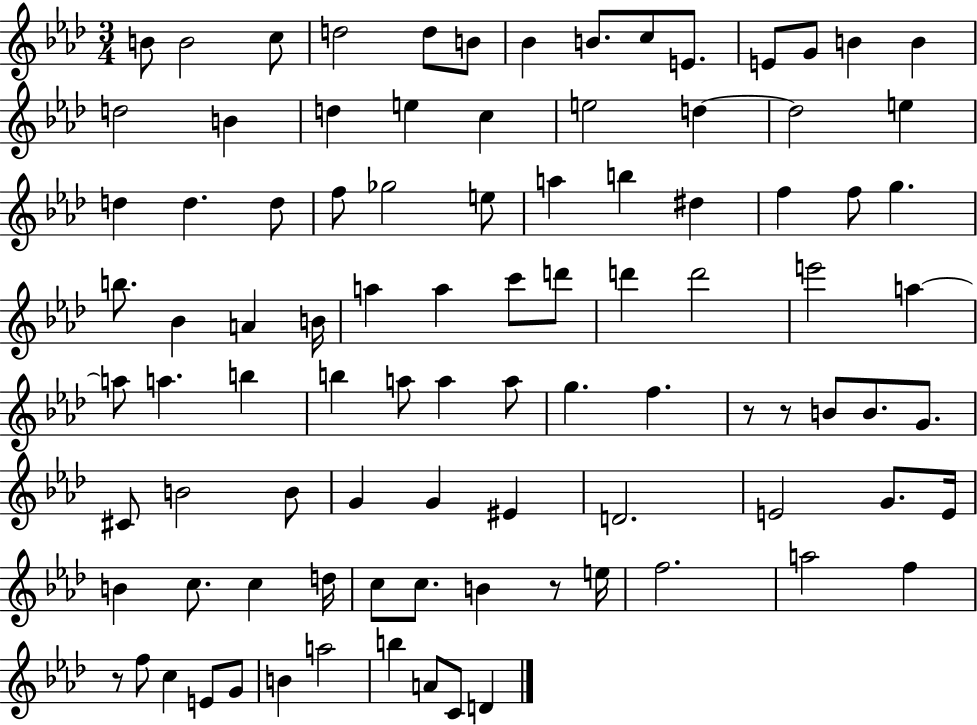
B4/e B4/h C5/e D5/h D5/e B4/e Bb4/q B4/e. C5/e E4/e. E4/e G4/e B4/q B4/q D5/h B4/q D5/q E5/q C5/q E5/h D5/q D5/h E5/q D5/q D5/q. D5/e F5/e Gb5/h E5/e A5/q B5/q D#5/q F5/q F5/e G5/q. B5/e. Bb4/q A4/q B4/s A5/q A5/q C6/e D6/e D6/q D6/h E6/h A5/q A5/e A5/q. B5/q B5/q A5/e A5/q A5/e G5/q. F5/q. R/e R/e B4/e B4/e. G4/e. C#4/e B4/h B4/e G4/q G4/q E#4/q D4/h. E4/h G4/e. E4/s B4/q C5/e. C5/q D5/s C5/e C5/e. B4/q R/e E5/s F5/h. A5/h F5/q R/e F5/e C5/q E4/e G4/e B4/q A5/h B5/q A4/e C4/e D4/q